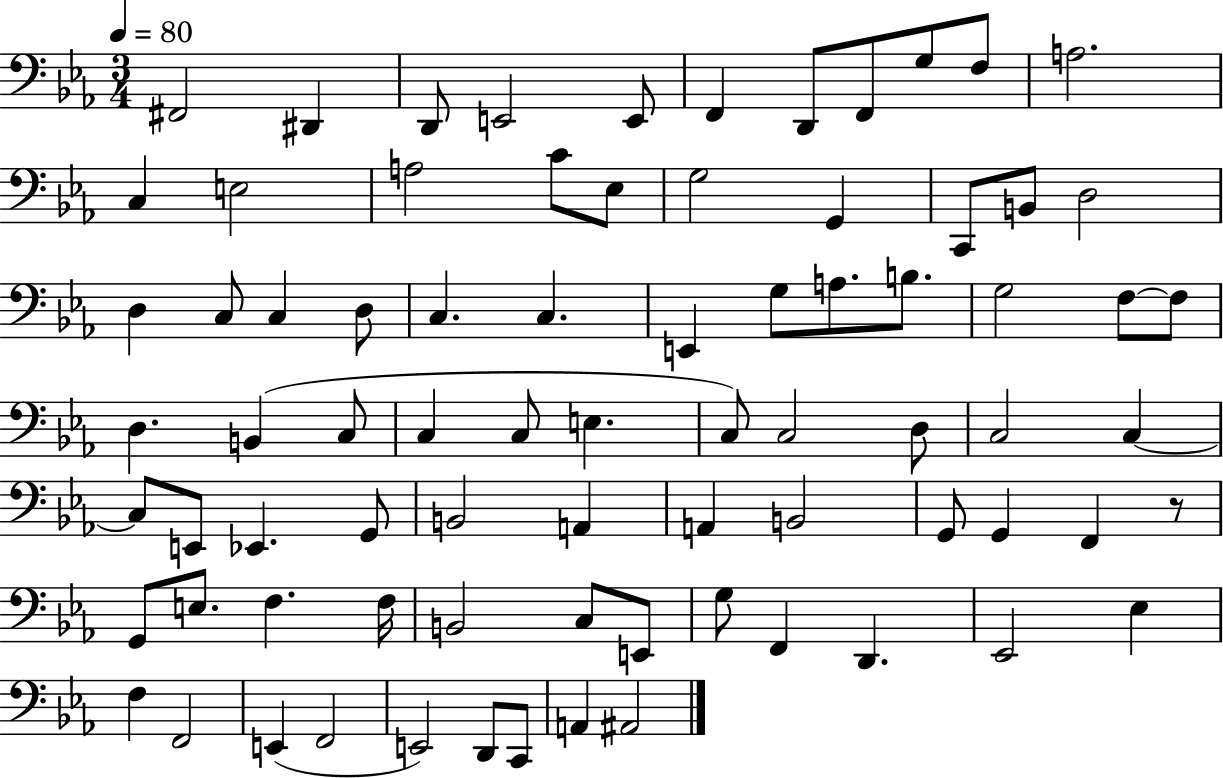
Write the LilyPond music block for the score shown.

{
  \clef bass
  \numericTimeSignature
  \time 3/4
  \key ees \major
  \tempo 4 = 80
  fis,2 dis,4 | d,8 e,2 e,8 | f,4 d,8 f,8 g8 f8 | a2. | \break c4 e2 | a2 c'8 ees8 | g2 g,4 | c,8 b,8 d2 | \break d4 c8 c4 d8 | c4. c4. | e,4 g8 a8. b8. | g2 f8~ f8 | \break d4. b,4( c8 | c4 c8 e4. | c8) c2 d8 | c2 c4~ | \break c8 e,8 ees,4. g,8 | b,2 a,4 | a,4 b,2 | g,8 g,4 f,4 r8 | \break g,8 e8. f4. f16 | b,2 c8 e,8 | g8 f,4 d,4. | ees,2 ees4 | \break f4 f,2 | e,4( f,2 | e,2) d,8 c,8 | a,4 ais,2 | \break \bar "|."
}